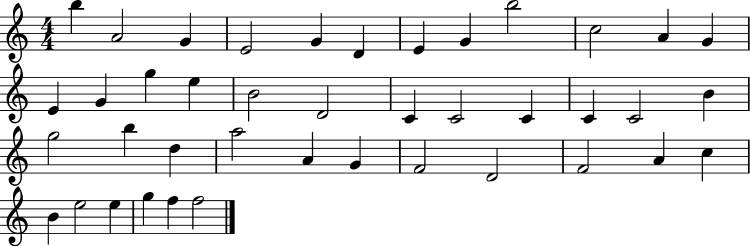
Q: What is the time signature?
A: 4/4